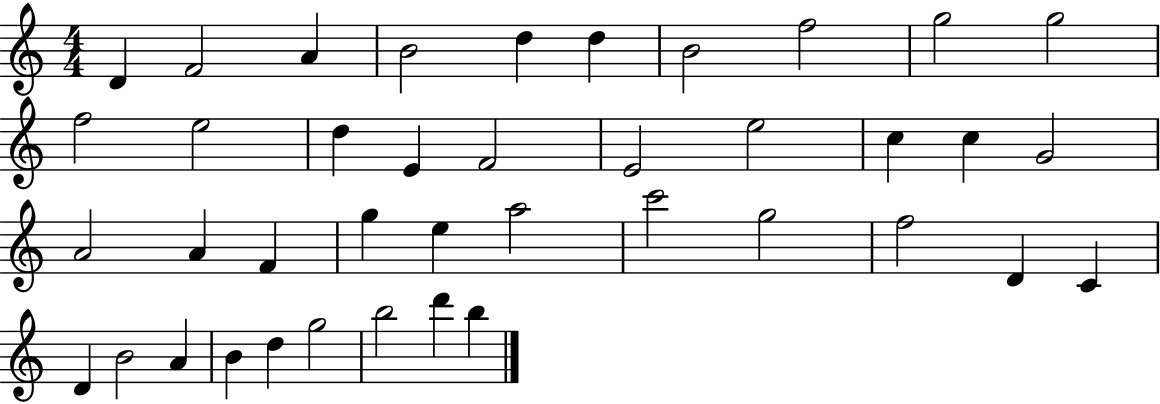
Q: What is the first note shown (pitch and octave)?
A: D4